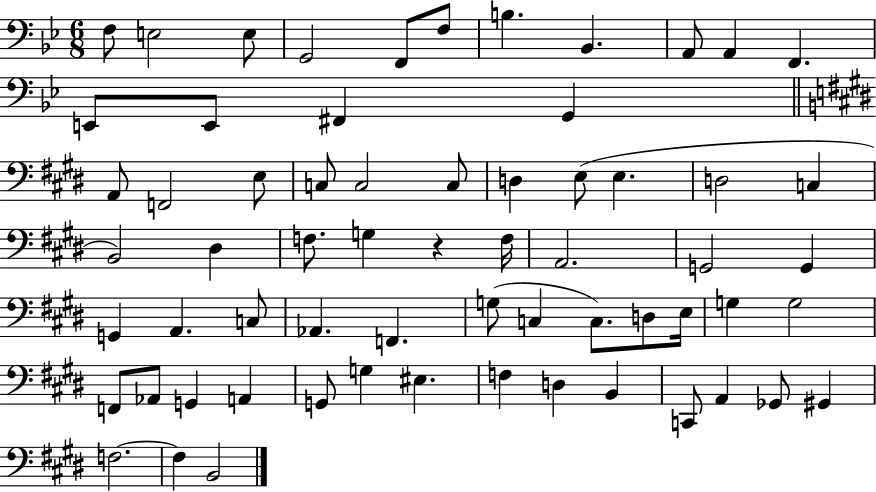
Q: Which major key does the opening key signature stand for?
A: Bb major